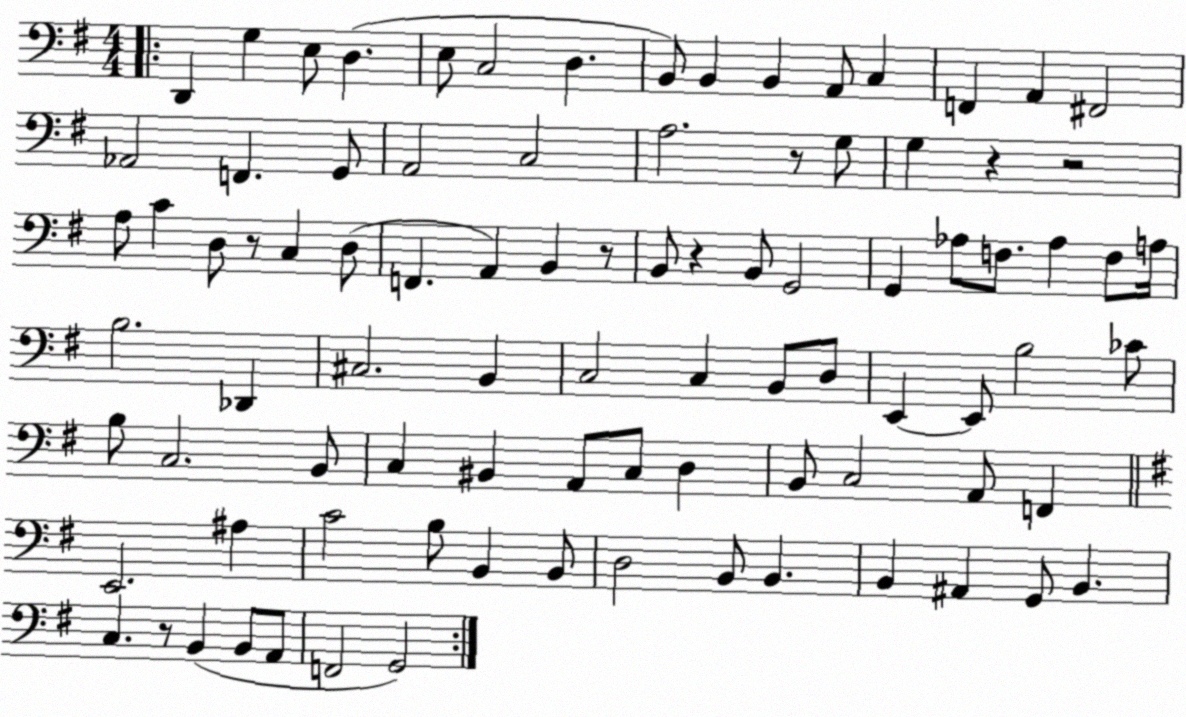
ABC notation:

X:1
T:
M:4/4
L:1/8
K:G clef=bass
|: D,,2 G,2 E, (D,3 | E, C,4 D,3 | B,,) B,,2 B,,2 A,, C,2 | =F,,2 A,,2 ^F,,4 |
_A,,4 =F,,3 G,, | A,,4 C,4 | A,6 z G, | G,2 z2 z4 |
A, C2 D, z C,2 (D, | =F,,3 A,,2) B,,2 z | B,, z2 B,, G,,4 | G,,2 _A, =F,3/2 _A,2 =F, =A,/2 |
B,6 _D,,2 | ^C,6 B,,2 | C,4 C,2 B,, D, | E,,2- E,, B,4 _C |
B, C,6 B,, | C,2 ^B,,2 A,, C, D,2 | B,, C,4 A,, =F,,2 ||
K:G clef=bass
E,,6 ^A,2 | C4 B, B,,2 B,, | D,4 B,, B,,3 | B,,2 ^A,,2 G,, B,,3 |
C,3 z (B,,2 B,, A,, | =F,,4 G,,4) :|